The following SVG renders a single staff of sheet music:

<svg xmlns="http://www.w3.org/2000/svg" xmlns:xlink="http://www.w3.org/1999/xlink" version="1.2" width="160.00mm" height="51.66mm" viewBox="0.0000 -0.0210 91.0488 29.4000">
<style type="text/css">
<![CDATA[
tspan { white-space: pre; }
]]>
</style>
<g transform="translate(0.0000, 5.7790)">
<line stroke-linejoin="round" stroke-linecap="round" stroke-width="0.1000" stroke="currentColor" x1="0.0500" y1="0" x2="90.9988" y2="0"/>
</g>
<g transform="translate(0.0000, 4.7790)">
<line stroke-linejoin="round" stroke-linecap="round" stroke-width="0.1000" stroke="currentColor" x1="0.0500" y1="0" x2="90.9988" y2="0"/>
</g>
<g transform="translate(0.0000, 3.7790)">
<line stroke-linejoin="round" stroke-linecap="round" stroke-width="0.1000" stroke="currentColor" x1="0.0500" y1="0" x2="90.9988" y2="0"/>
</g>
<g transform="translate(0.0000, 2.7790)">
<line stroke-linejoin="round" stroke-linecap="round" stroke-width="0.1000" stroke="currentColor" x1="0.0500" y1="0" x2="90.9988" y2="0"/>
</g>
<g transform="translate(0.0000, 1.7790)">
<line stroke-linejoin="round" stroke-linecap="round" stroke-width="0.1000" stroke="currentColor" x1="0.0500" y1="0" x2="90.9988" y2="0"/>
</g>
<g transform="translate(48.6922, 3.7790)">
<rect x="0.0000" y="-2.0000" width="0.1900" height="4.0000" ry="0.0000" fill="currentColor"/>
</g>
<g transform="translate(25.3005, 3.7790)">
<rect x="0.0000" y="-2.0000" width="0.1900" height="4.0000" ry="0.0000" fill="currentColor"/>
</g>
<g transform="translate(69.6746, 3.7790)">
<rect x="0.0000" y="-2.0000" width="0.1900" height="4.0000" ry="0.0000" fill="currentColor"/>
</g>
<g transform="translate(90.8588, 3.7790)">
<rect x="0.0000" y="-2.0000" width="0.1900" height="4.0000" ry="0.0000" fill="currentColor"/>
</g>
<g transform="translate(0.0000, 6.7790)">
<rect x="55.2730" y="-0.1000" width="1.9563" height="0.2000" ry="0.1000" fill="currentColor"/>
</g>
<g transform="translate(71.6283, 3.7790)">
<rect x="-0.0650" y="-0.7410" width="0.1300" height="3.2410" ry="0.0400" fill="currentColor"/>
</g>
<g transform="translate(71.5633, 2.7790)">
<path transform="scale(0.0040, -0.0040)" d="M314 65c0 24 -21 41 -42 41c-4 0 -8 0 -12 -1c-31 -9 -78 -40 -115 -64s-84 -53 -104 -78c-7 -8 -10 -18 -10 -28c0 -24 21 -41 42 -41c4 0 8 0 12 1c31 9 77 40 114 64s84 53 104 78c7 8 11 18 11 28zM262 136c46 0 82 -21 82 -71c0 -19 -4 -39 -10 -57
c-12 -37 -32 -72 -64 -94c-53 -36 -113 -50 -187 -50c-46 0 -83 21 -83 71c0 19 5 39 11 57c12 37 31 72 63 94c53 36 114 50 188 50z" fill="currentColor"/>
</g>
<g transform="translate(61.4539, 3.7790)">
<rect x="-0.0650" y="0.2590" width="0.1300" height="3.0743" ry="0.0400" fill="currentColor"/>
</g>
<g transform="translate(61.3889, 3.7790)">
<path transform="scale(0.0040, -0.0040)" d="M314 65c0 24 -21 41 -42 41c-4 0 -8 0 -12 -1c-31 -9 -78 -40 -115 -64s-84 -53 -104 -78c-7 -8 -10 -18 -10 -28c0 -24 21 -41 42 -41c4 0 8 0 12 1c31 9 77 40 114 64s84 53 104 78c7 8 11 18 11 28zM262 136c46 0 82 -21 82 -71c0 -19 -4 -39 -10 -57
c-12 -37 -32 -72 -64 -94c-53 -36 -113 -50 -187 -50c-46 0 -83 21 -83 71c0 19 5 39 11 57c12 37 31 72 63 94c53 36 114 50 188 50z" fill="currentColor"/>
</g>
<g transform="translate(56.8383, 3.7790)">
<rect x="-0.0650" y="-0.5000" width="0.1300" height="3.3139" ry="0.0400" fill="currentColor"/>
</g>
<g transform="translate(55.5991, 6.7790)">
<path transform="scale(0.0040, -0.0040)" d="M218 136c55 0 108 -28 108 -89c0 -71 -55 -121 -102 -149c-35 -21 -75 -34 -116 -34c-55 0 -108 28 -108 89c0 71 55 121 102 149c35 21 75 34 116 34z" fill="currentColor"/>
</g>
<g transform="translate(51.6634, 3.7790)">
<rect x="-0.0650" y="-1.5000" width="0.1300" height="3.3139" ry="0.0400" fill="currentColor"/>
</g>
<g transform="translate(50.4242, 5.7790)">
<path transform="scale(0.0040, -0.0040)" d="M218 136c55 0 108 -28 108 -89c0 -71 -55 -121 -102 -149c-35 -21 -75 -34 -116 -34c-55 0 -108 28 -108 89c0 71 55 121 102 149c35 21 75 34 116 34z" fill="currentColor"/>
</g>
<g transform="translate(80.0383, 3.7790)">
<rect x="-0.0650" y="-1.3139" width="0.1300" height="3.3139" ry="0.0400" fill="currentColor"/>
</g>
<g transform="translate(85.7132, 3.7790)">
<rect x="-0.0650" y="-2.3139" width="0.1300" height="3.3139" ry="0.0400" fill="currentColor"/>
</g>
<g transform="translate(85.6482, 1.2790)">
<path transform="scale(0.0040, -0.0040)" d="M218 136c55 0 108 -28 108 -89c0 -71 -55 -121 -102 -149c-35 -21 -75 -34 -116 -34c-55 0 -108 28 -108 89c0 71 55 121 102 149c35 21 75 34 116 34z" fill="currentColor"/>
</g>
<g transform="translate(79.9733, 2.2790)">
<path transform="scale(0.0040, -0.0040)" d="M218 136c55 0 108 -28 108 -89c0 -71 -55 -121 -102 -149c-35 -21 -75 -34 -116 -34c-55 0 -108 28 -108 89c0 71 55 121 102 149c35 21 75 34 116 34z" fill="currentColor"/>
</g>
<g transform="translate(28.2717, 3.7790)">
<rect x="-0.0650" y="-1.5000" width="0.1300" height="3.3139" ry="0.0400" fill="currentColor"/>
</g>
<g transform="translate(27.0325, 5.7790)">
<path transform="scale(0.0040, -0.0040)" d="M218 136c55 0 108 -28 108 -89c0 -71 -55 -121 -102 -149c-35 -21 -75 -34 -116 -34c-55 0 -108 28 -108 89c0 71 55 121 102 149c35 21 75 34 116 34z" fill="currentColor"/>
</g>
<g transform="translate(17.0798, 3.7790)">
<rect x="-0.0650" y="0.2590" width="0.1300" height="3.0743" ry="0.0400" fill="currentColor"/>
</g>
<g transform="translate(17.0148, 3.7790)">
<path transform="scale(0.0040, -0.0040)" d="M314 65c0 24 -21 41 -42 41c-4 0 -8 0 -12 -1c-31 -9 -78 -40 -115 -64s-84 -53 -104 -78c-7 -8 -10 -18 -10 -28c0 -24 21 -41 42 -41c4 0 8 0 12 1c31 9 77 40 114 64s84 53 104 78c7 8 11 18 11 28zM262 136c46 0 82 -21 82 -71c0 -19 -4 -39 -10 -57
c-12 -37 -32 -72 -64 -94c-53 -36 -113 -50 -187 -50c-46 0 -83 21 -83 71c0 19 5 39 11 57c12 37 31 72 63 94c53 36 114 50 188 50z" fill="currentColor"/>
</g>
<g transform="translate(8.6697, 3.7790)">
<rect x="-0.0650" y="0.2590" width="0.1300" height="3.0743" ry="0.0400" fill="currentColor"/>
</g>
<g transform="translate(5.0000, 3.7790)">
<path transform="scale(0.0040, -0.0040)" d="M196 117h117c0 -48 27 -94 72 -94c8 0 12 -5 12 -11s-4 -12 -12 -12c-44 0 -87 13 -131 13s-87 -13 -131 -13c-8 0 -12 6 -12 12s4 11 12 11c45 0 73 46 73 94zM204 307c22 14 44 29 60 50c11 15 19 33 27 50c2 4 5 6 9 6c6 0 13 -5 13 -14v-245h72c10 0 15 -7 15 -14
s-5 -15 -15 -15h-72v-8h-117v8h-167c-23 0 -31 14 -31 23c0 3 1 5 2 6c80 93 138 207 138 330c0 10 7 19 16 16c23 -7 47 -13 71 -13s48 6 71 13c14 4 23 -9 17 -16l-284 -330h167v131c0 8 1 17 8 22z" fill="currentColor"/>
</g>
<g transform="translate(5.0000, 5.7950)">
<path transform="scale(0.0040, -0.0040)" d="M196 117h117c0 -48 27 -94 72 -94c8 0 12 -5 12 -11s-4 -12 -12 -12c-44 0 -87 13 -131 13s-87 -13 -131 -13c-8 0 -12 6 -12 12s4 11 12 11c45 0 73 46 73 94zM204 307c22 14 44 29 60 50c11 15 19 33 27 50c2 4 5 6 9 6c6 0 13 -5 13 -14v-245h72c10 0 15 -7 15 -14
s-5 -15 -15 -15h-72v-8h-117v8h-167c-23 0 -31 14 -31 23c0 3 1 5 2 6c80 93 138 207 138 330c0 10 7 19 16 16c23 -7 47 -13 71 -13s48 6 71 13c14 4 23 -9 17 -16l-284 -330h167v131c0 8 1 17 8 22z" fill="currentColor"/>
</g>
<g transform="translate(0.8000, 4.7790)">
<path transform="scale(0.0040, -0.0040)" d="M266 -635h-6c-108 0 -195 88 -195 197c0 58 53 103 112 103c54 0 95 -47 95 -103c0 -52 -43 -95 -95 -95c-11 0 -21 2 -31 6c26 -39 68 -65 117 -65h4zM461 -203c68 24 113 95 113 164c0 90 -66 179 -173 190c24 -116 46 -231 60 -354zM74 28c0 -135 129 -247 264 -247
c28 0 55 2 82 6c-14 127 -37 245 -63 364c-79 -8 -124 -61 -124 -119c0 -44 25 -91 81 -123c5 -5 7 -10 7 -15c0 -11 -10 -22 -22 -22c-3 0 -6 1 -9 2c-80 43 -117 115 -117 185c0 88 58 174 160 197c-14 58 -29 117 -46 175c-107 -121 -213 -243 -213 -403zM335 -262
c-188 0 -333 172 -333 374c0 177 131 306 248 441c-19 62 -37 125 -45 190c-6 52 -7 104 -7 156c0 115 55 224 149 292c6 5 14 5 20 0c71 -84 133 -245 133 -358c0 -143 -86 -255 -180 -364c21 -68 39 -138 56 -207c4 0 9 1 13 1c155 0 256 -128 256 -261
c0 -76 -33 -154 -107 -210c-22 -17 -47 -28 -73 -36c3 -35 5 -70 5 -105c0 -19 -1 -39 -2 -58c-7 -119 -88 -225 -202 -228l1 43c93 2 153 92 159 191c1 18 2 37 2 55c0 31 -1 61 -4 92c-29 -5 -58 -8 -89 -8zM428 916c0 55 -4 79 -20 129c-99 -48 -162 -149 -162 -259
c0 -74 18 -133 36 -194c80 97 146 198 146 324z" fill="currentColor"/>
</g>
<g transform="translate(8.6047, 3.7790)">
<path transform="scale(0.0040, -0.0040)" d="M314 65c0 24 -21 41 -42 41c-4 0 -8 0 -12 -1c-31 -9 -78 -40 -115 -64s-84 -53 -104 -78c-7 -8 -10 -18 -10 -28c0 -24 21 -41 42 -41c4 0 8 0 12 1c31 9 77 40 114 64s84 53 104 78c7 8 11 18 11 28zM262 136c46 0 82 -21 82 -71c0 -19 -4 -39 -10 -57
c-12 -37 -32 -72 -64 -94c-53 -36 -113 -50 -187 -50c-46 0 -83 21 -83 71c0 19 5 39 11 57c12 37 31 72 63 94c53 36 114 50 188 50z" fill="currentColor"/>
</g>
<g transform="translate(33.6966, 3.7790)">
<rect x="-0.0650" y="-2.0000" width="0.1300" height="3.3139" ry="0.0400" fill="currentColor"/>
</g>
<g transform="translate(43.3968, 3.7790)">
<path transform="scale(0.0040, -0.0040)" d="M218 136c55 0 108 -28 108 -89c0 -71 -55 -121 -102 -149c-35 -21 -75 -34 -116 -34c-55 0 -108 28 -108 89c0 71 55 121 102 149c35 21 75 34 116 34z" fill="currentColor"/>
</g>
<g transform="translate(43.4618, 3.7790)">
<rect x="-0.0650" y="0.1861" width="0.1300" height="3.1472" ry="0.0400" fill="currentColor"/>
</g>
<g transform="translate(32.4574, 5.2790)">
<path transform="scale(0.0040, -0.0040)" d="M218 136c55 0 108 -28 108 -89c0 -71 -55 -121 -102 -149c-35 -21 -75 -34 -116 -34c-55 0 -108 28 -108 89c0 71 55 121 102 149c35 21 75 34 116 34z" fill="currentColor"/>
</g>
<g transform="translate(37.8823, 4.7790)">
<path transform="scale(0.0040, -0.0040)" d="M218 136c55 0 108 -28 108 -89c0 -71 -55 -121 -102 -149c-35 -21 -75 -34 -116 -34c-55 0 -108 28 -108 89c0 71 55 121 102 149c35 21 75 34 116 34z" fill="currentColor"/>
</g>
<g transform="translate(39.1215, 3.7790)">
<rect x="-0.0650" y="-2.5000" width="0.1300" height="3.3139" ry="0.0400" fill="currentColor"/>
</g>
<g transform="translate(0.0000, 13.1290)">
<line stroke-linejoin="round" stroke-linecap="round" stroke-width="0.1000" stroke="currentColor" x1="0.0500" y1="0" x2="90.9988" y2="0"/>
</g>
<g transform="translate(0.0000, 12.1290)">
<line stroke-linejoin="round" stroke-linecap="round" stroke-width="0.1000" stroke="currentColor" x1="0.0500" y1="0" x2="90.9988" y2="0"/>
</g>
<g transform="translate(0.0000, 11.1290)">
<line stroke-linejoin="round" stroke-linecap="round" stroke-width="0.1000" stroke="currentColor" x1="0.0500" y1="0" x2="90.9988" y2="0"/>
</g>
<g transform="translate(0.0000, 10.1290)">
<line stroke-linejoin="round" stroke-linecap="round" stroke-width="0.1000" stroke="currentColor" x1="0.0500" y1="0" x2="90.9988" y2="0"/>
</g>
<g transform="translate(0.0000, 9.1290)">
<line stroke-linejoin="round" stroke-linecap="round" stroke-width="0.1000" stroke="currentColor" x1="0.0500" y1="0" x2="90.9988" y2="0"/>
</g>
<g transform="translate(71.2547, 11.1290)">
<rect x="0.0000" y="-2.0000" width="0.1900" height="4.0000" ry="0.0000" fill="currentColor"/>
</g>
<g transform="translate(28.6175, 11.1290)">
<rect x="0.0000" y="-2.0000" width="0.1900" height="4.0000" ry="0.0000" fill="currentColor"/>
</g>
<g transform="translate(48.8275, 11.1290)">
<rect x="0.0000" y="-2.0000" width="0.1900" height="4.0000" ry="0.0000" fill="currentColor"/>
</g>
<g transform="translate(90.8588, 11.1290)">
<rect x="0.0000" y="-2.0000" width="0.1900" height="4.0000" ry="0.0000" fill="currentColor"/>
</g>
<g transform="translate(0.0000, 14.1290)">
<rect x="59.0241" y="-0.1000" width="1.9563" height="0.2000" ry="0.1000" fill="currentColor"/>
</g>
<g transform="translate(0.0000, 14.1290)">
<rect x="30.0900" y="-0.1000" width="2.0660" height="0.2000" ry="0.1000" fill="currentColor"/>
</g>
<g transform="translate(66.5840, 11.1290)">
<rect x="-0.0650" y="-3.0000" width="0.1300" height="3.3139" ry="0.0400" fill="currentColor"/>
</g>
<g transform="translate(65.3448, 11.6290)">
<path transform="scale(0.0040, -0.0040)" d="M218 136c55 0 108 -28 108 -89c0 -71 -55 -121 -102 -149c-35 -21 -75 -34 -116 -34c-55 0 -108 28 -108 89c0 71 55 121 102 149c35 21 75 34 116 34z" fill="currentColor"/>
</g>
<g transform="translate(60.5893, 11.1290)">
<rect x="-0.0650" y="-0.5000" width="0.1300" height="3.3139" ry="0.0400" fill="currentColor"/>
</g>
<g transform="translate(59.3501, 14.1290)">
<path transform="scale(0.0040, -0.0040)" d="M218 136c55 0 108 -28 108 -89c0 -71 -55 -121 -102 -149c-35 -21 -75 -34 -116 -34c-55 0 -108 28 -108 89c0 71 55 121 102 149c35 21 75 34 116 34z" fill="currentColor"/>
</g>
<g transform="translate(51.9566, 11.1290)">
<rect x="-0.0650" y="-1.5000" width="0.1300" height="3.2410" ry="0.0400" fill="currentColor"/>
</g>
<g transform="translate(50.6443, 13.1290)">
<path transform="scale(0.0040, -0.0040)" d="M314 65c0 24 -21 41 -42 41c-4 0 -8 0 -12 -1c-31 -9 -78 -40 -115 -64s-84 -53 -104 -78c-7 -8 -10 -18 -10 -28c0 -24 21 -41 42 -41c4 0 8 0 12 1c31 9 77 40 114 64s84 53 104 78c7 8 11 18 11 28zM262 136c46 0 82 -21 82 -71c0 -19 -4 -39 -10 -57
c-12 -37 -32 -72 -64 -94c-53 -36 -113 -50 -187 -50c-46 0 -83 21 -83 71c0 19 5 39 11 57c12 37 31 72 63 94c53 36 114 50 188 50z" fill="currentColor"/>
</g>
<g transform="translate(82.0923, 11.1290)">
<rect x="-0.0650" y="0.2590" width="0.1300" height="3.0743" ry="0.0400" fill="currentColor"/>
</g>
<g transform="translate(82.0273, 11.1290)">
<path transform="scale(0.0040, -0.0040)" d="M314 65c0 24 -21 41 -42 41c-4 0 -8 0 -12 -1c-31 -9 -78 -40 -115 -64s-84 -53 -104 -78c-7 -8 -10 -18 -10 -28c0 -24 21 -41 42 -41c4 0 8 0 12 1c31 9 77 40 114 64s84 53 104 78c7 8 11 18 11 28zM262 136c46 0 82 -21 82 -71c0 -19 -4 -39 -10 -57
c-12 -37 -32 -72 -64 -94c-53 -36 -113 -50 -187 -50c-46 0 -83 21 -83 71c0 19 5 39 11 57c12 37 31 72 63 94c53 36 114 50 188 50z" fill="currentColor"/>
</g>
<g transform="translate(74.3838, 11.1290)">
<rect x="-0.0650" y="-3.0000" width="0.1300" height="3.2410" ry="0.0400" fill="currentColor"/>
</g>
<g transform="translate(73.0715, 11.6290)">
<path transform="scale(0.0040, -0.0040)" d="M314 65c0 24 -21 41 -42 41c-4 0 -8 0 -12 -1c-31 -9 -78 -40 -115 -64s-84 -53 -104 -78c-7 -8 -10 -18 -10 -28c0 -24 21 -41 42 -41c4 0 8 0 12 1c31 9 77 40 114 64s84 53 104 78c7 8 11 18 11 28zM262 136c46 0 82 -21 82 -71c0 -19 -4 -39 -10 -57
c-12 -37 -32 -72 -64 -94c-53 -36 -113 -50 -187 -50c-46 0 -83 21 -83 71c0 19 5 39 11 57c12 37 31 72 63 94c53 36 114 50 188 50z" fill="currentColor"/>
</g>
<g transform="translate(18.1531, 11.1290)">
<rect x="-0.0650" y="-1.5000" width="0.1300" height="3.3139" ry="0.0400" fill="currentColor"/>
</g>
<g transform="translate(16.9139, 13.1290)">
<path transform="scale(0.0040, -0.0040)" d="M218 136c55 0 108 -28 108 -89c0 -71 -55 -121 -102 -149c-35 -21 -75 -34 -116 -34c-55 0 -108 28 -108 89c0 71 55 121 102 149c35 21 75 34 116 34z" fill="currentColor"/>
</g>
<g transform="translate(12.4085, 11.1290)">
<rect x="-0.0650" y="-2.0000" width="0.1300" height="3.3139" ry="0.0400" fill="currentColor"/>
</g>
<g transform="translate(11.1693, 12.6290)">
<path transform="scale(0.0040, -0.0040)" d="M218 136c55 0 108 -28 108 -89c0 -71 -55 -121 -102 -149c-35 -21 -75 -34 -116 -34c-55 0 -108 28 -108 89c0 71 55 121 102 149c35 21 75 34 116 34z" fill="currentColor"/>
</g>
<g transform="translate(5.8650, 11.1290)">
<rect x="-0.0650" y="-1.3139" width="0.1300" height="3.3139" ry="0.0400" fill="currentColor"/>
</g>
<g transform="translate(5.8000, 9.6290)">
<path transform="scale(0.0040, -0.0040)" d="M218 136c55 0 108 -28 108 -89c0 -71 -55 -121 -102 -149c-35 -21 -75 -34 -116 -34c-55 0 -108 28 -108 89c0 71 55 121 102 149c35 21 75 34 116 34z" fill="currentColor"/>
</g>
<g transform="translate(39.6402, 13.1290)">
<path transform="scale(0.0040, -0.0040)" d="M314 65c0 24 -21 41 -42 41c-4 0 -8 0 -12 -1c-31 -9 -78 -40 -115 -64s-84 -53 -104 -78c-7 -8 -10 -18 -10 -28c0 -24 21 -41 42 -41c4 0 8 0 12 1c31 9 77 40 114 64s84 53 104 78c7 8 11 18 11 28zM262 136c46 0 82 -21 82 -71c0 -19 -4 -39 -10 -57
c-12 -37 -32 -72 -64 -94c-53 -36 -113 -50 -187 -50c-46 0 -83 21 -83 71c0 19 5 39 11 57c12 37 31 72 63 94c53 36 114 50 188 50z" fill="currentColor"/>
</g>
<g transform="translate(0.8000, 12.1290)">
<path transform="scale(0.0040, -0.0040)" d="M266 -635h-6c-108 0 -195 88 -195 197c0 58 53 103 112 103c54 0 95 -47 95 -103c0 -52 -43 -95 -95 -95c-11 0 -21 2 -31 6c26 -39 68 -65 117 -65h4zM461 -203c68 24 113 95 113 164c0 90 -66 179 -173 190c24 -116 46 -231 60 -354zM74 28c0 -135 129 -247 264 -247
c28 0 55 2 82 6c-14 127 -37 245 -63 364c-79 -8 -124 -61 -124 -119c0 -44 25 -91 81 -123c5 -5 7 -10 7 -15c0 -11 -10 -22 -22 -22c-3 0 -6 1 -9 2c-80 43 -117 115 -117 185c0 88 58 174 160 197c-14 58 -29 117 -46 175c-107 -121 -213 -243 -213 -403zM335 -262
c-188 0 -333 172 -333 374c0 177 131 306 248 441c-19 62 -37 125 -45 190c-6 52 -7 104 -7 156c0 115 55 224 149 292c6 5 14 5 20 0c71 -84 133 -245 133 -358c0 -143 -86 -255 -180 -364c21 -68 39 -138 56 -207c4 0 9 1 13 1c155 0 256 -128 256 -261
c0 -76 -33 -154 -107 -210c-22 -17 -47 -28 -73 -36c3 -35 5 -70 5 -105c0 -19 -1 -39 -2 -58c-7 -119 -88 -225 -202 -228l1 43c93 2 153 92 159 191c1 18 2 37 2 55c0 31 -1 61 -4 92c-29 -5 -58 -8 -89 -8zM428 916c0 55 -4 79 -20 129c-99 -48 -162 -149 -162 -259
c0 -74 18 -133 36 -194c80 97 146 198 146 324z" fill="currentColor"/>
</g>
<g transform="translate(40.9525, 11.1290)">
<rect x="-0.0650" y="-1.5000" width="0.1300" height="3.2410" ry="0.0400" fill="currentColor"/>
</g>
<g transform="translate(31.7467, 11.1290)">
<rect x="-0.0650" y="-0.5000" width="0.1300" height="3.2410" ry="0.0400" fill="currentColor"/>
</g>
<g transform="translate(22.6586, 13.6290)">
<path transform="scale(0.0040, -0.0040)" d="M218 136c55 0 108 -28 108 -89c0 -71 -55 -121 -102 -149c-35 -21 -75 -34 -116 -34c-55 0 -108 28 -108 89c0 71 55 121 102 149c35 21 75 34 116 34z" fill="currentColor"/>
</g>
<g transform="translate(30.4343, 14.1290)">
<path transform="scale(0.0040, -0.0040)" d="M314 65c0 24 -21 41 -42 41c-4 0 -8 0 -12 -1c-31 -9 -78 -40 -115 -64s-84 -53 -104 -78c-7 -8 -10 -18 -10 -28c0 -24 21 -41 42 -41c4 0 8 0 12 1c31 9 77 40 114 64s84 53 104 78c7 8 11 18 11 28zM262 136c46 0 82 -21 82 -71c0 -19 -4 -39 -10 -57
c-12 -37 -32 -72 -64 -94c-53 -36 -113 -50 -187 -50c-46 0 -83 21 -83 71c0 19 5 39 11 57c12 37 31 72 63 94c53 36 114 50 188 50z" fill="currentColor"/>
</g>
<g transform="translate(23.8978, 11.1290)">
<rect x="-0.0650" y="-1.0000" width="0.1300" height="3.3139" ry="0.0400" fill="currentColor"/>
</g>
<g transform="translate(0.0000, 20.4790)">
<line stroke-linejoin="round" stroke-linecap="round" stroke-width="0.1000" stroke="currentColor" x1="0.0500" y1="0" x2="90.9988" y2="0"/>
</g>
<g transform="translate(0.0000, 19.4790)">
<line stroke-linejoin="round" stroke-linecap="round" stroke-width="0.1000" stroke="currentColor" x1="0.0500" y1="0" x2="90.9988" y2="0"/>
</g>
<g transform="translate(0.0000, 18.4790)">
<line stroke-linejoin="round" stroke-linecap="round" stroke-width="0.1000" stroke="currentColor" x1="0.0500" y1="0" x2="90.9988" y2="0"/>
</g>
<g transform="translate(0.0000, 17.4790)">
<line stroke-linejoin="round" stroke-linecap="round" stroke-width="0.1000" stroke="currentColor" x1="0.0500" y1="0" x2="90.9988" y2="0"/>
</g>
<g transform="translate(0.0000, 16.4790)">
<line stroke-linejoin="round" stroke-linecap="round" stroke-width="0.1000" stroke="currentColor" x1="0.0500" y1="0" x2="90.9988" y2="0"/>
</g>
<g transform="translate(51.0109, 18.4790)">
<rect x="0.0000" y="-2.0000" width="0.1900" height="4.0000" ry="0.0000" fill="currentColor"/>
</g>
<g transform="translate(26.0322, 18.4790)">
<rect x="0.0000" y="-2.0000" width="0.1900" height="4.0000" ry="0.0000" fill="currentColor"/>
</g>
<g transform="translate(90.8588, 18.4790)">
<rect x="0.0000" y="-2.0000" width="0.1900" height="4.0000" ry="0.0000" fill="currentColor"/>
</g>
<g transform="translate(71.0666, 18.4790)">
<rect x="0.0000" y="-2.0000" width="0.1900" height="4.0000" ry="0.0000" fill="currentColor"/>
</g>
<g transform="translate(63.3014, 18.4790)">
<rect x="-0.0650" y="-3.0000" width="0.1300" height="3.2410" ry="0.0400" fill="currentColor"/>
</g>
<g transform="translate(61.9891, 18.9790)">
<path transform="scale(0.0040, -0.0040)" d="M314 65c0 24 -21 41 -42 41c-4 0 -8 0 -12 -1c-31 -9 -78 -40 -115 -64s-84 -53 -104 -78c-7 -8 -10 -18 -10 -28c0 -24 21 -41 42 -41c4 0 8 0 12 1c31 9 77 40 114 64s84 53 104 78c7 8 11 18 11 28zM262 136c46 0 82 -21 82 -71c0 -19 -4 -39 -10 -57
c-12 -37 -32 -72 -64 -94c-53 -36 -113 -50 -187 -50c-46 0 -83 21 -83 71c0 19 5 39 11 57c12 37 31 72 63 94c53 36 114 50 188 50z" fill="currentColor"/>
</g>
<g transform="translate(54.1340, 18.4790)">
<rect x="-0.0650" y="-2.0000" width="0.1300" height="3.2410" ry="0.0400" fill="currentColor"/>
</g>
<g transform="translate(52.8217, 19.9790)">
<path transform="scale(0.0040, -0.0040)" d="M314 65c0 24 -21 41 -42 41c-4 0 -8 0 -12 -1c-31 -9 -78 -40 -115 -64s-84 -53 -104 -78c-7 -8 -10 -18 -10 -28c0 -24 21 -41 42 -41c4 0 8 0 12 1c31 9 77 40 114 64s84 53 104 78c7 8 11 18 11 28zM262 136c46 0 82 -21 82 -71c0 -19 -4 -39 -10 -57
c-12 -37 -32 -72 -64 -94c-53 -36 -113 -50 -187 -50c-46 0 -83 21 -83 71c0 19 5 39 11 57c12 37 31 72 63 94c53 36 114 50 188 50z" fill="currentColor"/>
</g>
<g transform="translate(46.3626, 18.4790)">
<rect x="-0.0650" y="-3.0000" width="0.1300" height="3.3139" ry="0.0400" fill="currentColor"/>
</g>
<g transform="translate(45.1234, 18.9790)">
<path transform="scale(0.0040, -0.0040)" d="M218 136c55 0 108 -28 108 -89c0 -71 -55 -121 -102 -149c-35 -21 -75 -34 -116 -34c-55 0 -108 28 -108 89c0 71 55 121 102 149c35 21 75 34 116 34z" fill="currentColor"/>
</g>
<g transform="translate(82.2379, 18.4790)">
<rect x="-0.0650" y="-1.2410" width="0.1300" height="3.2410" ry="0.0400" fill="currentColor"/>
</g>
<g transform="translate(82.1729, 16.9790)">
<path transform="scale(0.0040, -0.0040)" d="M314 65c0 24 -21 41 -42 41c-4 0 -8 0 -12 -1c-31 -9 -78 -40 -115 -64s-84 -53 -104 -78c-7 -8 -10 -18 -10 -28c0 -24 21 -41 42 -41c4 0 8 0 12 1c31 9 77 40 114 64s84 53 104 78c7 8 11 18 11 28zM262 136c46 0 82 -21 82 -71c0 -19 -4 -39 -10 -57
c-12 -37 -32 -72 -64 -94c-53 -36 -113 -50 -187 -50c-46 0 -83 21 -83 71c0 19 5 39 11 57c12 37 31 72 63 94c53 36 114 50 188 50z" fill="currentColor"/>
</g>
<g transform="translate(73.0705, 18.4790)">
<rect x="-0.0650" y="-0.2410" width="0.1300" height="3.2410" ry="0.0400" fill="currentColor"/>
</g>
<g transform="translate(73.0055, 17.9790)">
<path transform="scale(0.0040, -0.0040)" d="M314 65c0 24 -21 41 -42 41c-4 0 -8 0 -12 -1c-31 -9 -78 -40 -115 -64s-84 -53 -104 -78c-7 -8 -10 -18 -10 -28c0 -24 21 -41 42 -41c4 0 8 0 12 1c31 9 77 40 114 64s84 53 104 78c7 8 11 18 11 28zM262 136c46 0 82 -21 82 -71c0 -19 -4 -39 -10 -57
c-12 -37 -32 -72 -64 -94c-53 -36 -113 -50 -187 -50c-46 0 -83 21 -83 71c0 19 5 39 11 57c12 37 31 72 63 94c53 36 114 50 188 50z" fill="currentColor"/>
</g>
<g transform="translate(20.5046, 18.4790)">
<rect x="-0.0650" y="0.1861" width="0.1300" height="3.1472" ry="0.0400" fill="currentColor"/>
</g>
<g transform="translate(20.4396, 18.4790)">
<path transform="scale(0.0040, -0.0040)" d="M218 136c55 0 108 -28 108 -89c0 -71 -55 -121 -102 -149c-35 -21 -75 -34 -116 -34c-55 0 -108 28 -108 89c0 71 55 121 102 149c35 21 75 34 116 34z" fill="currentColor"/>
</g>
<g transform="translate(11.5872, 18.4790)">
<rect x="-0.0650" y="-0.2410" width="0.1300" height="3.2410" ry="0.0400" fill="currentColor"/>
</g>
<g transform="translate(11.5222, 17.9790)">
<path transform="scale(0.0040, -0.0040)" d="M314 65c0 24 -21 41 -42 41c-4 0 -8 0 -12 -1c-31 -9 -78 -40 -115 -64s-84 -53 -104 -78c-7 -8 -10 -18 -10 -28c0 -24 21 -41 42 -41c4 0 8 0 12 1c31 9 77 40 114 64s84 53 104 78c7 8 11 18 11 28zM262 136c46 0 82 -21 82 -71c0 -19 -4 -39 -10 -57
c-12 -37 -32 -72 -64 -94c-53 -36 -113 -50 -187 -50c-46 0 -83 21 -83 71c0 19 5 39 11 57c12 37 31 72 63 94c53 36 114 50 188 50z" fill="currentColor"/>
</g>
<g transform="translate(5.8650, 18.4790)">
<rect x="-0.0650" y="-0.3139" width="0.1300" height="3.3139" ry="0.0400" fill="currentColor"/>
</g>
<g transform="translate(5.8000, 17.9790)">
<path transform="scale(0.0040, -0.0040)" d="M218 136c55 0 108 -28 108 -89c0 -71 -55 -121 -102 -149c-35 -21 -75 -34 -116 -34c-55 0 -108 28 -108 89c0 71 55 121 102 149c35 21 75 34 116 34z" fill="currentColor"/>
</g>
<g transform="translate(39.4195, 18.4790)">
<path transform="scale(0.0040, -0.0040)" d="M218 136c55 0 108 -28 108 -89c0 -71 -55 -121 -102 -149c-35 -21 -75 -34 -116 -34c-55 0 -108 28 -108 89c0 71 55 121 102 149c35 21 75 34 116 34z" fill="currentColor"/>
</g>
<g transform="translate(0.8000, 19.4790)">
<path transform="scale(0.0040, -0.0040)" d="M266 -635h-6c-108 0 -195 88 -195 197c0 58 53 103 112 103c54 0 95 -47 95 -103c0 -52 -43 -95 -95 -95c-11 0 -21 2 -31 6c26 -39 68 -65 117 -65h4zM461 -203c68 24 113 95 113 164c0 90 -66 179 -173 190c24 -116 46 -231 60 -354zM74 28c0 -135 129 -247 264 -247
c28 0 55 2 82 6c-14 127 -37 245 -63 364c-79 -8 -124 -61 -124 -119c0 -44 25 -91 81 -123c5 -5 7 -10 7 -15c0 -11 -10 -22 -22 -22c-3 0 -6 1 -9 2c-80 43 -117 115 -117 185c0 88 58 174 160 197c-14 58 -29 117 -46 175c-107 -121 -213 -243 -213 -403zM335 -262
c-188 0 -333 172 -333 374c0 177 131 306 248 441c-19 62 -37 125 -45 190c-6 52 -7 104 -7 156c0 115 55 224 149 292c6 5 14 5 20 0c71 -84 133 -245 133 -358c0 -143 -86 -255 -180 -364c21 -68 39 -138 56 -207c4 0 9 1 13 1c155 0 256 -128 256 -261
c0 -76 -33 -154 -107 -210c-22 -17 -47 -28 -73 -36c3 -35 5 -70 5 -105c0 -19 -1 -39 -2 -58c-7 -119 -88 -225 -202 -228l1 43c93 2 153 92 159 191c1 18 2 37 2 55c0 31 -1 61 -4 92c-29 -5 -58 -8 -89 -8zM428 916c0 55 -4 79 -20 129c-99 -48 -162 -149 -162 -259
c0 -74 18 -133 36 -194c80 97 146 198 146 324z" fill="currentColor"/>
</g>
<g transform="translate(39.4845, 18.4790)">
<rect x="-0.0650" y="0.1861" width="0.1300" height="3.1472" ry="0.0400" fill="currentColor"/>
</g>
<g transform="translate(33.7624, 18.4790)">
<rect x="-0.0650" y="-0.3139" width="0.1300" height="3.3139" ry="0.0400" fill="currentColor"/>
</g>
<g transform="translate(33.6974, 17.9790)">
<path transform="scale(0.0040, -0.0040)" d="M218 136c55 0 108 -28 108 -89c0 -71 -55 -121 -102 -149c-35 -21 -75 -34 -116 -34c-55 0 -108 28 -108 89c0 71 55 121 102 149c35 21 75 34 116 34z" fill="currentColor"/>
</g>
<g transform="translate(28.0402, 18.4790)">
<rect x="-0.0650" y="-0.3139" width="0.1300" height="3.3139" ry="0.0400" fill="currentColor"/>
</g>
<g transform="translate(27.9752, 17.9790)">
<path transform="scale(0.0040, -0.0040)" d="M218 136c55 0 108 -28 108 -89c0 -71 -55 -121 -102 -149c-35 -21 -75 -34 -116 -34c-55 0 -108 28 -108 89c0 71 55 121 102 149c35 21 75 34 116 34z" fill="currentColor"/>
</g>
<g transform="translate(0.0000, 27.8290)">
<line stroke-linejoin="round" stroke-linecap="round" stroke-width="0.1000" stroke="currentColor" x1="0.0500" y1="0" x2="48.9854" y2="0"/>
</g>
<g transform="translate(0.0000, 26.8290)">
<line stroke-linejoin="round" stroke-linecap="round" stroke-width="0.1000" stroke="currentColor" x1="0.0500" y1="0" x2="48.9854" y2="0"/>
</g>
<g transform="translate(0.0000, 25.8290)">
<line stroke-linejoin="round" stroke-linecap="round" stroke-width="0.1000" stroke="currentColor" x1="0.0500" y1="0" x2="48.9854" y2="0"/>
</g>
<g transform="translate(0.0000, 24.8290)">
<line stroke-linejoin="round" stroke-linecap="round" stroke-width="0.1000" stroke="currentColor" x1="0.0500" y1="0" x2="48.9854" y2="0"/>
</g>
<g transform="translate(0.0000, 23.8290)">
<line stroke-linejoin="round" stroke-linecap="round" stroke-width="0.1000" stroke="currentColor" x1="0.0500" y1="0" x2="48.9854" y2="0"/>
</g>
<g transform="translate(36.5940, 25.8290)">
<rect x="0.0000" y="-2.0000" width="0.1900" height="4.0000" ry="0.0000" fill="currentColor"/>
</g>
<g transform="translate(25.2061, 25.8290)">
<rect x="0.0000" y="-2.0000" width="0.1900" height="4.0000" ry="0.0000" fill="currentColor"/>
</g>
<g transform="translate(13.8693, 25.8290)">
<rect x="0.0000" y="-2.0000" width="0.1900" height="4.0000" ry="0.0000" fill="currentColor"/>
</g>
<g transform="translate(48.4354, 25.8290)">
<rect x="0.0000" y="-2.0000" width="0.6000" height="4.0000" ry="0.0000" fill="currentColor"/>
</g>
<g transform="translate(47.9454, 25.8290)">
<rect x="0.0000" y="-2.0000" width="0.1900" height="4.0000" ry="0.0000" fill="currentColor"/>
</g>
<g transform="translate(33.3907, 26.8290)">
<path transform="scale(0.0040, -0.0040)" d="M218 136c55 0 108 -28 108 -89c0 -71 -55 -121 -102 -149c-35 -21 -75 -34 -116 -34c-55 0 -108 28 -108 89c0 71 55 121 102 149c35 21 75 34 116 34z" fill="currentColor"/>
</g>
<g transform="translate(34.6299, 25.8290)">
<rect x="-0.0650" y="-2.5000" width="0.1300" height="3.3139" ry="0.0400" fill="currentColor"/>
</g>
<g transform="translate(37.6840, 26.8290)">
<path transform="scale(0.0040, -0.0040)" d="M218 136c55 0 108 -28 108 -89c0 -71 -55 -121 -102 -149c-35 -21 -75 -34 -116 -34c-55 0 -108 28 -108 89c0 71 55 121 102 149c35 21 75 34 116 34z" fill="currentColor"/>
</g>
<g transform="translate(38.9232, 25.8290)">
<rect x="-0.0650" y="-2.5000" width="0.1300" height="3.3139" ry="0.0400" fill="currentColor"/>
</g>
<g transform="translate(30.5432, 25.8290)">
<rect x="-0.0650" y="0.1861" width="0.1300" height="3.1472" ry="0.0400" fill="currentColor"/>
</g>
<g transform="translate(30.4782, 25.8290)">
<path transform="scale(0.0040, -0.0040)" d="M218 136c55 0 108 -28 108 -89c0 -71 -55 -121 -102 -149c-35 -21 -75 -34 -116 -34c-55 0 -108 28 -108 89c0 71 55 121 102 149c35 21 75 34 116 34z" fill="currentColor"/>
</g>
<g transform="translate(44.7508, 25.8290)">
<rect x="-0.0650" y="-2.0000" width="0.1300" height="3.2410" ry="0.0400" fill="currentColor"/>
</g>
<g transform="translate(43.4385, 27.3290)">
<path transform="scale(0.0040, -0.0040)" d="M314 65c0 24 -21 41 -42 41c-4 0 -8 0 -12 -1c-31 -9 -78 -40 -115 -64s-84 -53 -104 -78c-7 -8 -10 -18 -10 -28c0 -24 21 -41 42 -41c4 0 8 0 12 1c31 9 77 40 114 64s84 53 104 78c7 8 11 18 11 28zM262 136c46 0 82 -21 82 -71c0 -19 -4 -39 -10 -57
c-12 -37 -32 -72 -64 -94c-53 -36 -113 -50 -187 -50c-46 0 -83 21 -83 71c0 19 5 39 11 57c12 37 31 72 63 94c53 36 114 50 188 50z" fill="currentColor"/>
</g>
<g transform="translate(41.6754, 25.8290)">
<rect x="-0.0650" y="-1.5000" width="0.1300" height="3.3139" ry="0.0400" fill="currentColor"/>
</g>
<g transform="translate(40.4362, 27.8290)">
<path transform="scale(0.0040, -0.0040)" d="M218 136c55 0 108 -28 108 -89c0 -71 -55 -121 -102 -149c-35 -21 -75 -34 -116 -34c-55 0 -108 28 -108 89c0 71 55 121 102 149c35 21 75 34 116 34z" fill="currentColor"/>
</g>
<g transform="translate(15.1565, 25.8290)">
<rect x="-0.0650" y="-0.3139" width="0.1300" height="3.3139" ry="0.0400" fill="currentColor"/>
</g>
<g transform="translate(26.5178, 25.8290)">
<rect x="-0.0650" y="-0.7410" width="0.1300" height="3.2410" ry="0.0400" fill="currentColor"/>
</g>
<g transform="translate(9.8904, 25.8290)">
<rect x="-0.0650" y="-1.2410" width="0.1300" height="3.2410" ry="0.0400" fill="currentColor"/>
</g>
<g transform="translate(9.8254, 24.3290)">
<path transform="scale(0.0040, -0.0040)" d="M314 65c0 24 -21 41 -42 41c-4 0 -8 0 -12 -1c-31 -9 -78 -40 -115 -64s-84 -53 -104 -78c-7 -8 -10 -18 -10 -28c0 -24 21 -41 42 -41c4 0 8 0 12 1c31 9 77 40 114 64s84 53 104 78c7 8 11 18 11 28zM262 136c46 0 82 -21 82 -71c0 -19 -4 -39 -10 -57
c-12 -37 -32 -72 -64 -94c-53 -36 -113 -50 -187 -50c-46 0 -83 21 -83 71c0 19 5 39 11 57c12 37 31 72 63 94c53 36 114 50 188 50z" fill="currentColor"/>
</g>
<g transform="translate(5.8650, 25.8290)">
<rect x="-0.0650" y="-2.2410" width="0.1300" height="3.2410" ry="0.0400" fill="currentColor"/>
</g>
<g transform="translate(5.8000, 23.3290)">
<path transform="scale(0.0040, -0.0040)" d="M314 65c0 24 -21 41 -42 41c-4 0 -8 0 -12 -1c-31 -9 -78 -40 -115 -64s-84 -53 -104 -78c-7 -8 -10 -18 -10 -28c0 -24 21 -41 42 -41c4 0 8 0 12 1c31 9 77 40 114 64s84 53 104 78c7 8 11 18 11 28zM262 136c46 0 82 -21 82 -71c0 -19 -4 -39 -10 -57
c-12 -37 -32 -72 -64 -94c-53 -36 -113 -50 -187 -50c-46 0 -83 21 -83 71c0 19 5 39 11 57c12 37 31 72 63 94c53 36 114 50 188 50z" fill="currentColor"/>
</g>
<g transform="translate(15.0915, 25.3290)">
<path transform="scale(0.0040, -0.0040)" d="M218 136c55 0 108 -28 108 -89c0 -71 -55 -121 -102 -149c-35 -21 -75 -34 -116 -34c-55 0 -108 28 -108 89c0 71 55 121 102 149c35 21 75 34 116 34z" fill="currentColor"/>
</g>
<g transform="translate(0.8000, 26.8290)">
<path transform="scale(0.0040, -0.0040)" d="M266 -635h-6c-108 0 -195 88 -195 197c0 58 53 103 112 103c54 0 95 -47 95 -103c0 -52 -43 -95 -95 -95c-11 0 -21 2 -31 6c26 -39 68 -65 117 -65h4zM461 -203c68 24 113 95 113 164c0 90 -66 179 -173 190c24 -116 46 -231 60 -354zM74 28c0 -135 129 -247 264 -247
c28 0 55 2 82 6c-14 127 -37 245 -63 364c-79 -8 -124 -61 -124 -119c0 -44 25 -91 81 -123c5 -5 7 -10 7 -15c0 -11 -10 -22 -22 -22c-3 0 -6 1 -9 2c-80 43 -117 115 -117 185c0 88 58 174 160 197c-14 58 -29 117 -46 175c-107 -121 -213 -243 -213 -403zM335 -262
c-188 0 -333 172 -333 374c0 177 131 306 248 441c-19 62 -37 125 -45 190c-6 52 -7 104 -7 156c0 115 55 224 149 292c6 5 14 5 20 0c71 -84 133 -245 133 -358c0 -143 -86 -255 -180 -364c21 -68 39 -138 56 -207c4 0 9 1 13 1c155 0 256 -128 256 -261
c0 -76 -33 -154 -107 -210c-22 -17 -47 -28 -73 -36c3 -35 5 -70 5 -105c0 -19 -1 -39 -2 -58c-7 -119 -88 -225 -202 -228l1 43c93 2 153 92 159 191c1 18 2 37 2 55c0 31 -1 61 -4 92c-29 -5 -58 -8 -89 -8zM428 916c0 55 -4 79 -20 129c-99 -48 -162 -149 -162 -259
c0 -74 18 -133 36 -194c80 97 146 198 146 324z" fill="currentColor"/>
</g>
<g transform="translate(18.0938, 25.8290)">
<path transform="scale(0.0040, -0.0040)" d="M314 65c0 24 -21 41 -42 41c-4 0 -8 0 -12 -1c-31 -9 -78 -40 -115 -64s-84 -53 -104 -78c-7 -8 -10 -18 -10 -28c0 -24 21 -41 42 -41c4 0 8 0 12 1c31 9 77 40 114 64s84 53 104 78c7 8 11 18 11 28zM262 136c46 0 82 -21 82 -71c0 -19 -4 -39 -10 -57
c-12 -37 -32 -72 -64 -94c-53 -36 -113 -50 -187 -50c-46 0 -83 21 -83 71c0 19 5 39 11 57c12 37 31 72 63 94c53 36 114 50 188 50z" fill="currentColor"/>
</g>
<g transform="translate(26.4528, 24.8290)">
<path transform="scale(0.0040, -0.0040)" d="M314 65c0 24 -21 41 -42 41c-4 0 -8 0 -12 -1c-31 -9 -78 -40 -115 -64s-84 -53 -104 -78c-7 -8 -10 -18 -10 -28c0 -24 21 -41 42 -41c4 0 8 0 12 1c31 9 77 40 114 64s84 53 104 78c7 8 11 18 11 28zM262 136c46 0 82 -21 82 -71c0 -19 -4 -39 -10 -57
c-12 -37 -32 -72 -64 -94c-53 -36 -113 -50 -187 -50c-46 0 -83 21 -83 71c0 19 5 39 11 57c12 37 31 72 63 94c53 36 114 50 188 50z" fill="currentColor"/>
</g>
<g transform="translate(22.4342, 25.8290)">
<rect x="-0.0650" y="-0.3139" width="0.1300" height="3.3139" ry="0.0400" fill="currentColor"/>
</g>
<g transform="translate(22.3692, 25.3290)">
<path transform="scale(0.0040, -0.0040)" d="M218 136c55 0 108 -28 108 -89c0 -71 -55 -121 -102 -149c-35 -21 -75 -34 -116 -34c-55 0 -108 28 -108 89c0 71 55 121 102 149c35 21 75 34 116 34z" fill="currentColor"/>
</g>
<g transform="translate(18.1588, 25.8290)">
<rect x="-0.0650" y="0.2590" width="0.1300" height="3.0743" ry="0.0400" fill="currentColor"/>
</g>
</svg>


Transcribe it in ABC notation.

X:1
T:
M:4/4
L:1/8
K:C
B4 B4 | E2 F2 G2 B2 | E2 C2 B4 | d4 e2 g2 |
e2 F2 E2 D2 | C4 E4 | E4 C2 A2 | A4 B4 |
c2 c4 B2 | c2 c2 B2 A2 | F4 A4 | c4 e4 |
g4 e4 | c2 B4 c2 | d4 B2 G2 | G2 E2 F4 |]